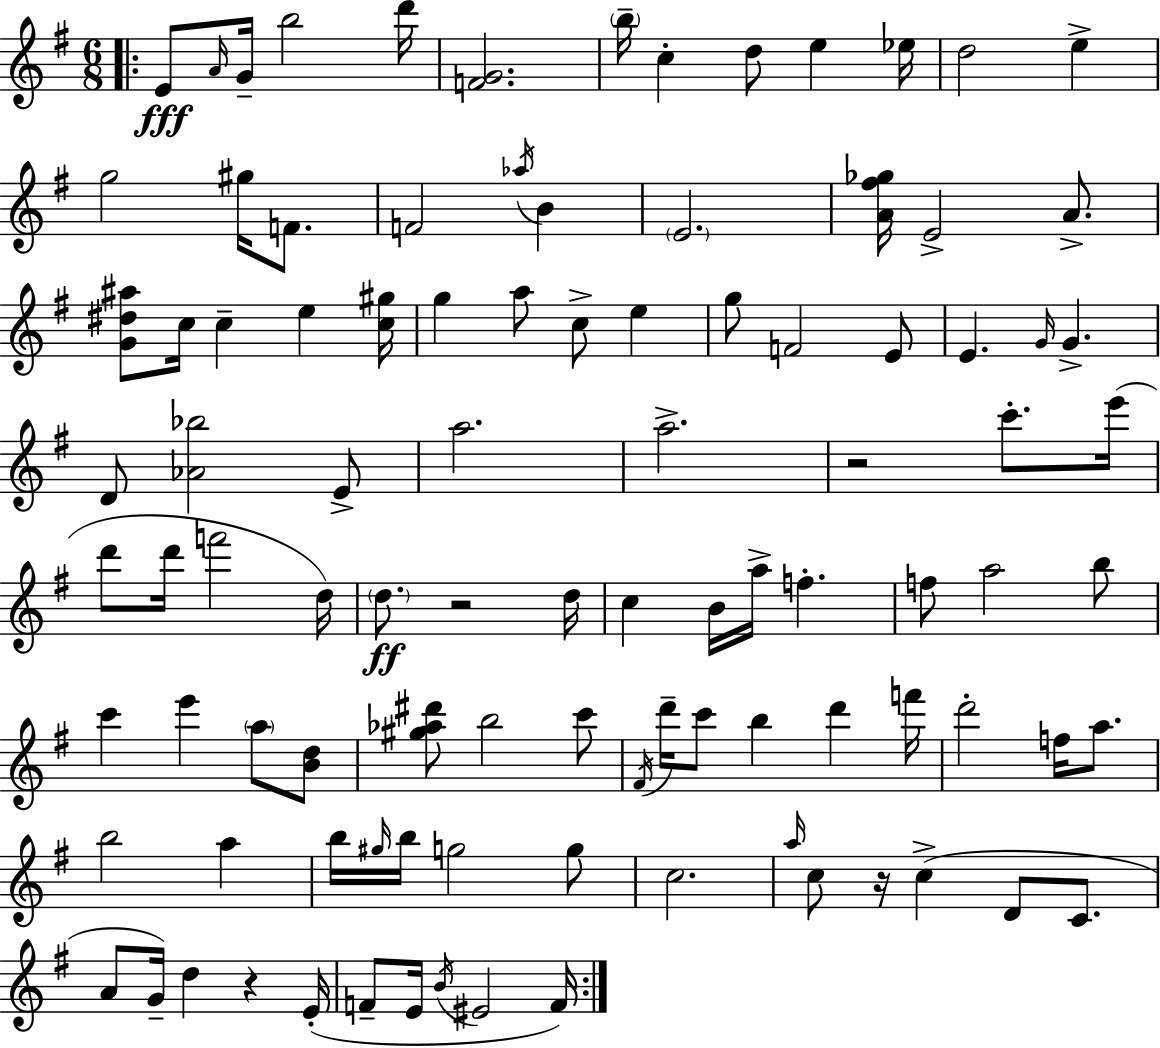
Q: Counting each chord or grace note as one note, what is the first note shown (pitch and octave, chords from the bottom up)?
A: E4